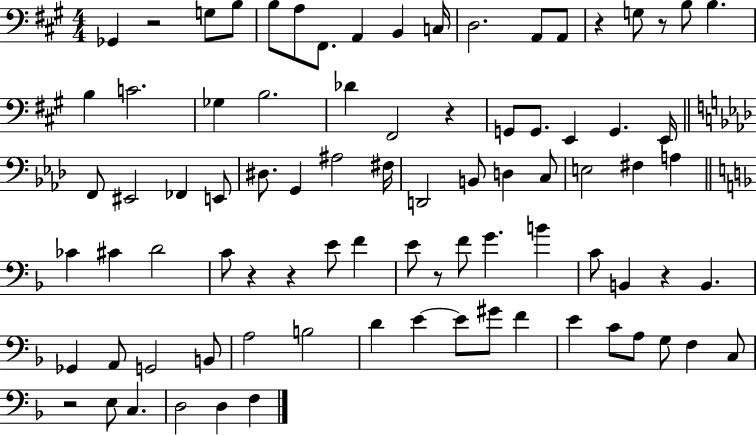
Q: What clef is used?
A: bass